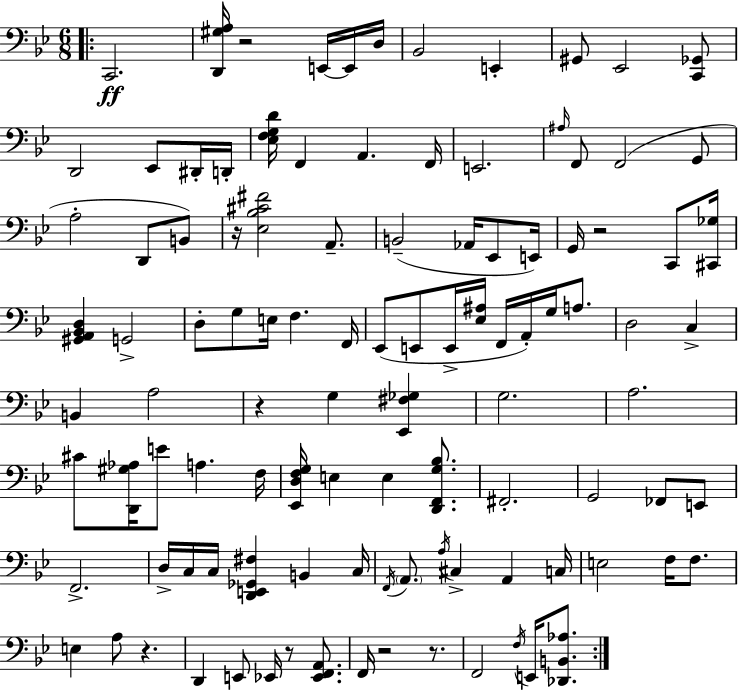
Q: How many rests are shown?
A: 8